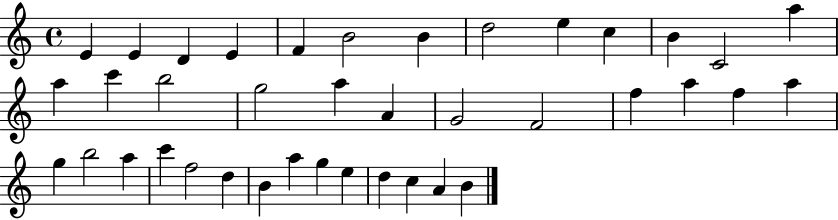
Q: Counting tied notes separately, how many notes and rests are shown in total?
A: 39